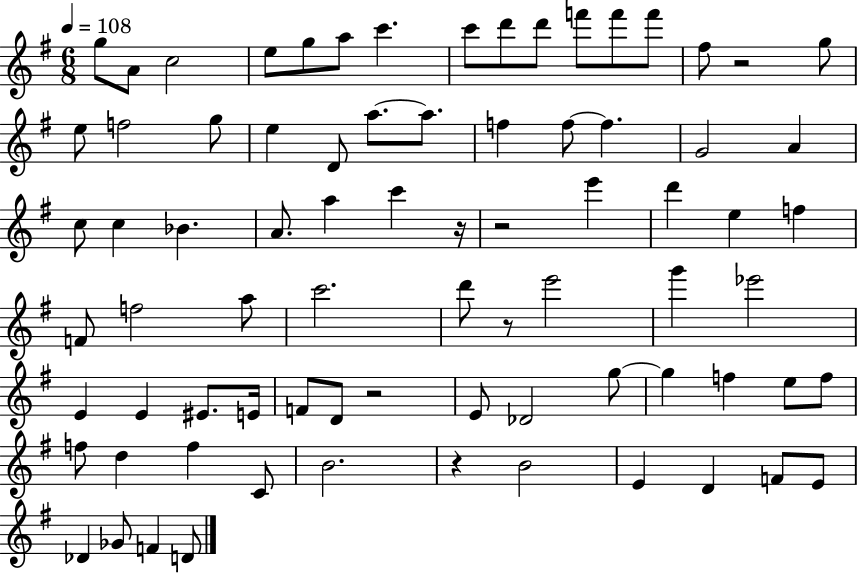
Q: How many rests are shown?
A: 6